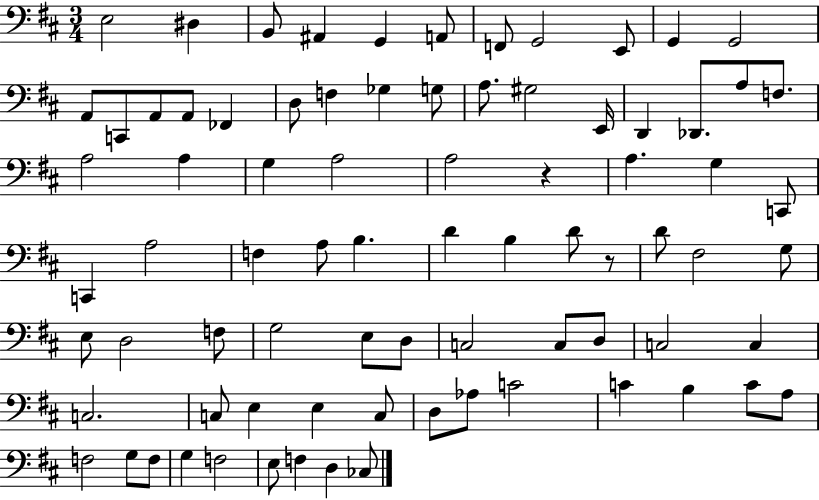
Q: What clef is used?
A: bass